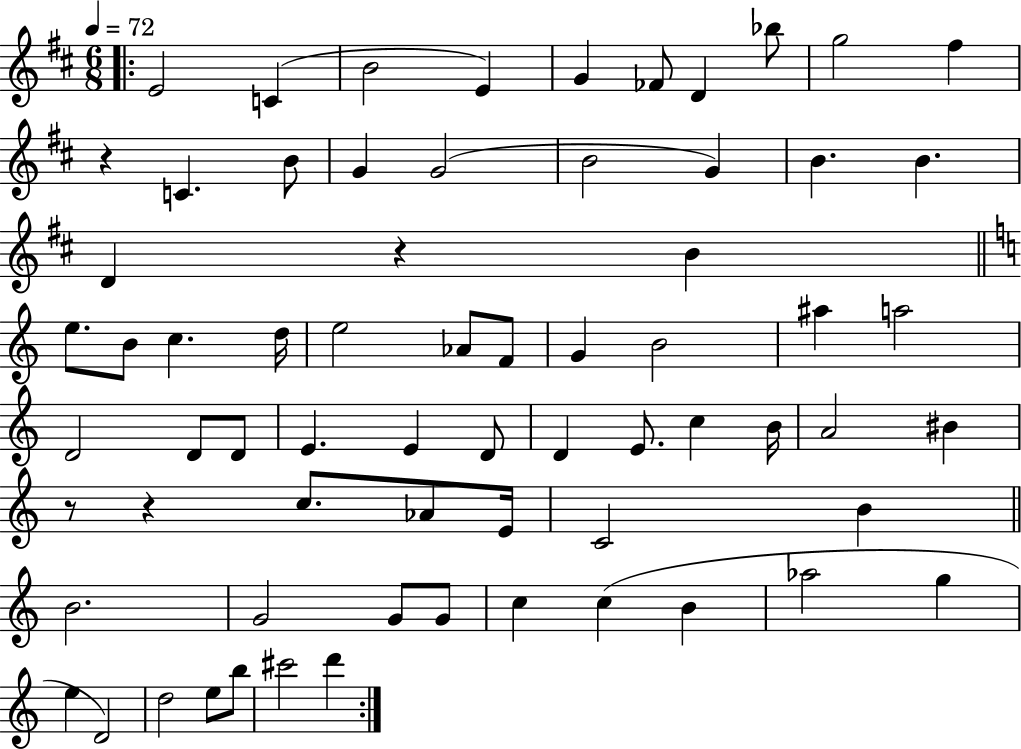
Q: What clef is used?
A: treble